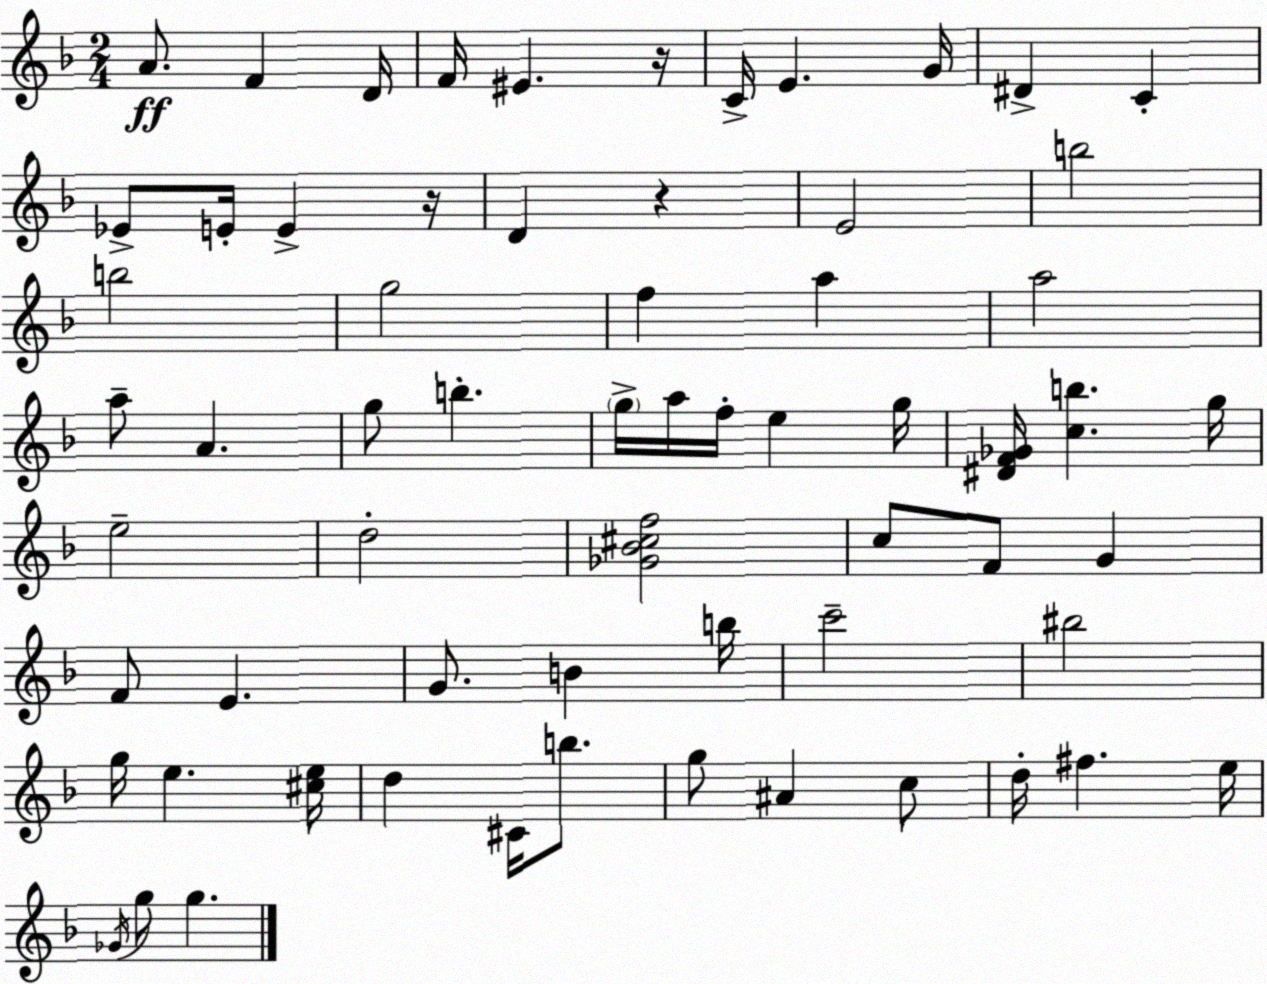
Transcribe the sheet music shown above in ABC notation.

X:1
T:
M:2/4
L:1/8
K:Dm
!ff!A3/2 F2 D/2 | F/2 ^E3 z/2 | !accent!C/2 E3 G/2 | !accent!^D2 .C2 |
!accent!_E .=E/2 !accent!=E2 z/2 | D2 z2 | E4 | =b4 |
=b4 | g4 | f2 a2 | a4 |
!tenuto!a A3 | g .=b3 | !accent!g/2 a/2 .f/2 e2 g/2 | [^DF_G]/2 [c=b]3 =g/2 |
!tenuto!e4 | .d4 | [_GB^cf]4 | c F G2 |
F E3 | G3/2 =B2 =b/2 | !tenuto!c'4 | ^b4 |
g/2 e3 [^ce]/2 | d2 ^C/2 =b3/2 | g ^A2 c | .d/2 ^f3 e/2 |
{/_G/2} =g =g3 |]